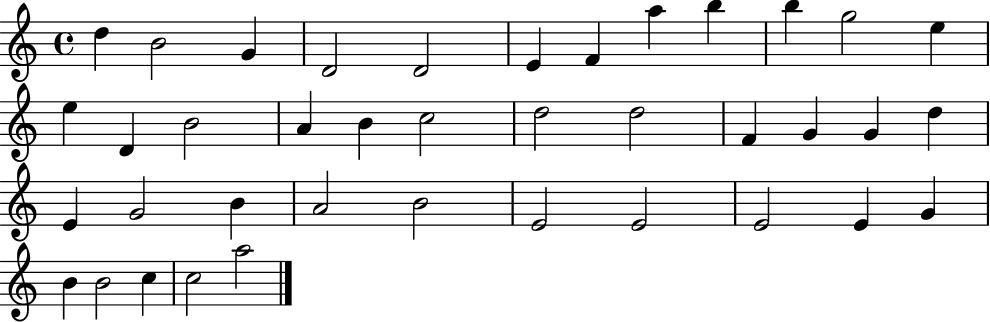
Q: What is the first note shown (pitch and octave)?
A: D5